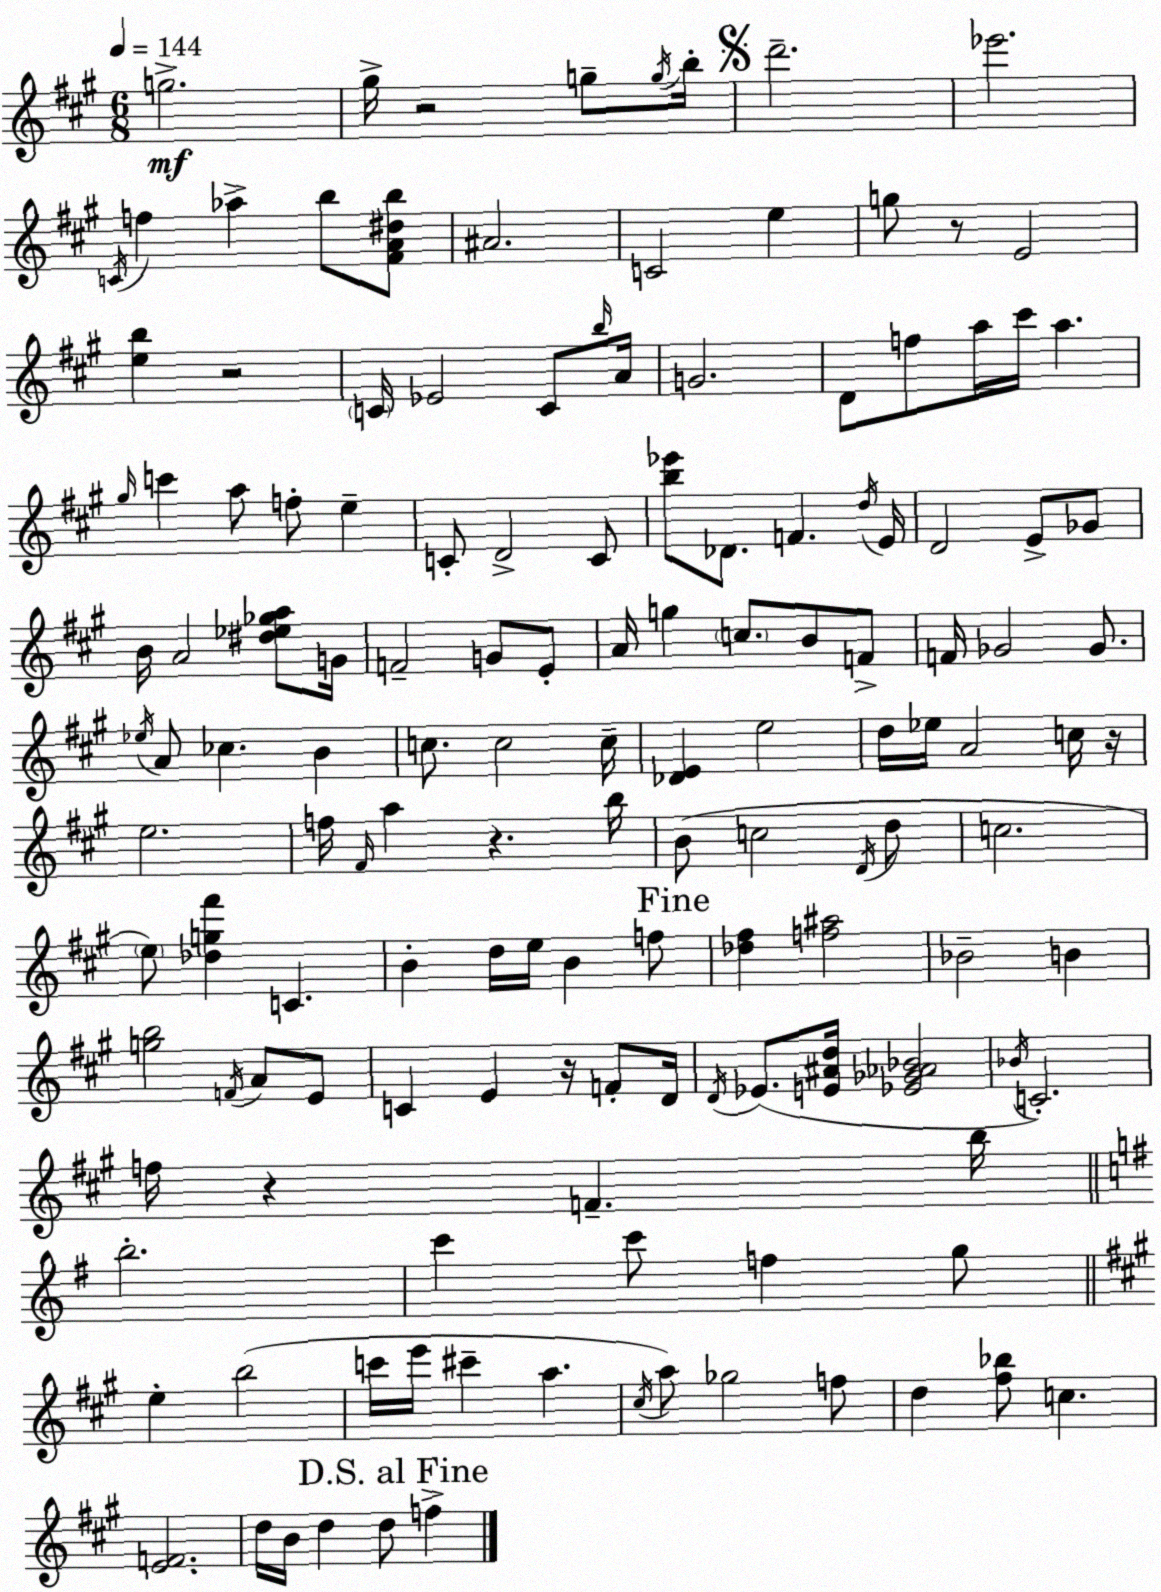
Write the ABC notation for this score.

X:1
T:
M:6/8
L:1/8
Q:1/4=144
K:A
!mf!!accent!=g6 | !accent!g/2 z4 !tenuto!=g {/=g/2} .b/2 !segno!| !tenuto!d'6 | _e'6 |
{/=C/2} =f2 !accent!_a2 b [^F=A^db] | ^A6 | =C4 e2 | =g z E4 |
[eb]2 z4 | =C/2 _E4 =C {b/2} A/2 | =G6 | D =f a/2 c'/2 a3 |
{g/2} =c'2 a .=f !tenuto!e2 | .=C !accent!D4 =C | [b_e'] _D3/2 =F3 {/=d/2} =E/2 | D4 !accent!E _G |
B/2 A4 [^d_e_ga] =G/2 | !tenuto!=F4 =G .E | A/2 =g2 =c3/2 B !accent!=F | =F/2 _G4 _G3/2 |
{/_e/2} A _c3 B2 | =c3/2 =c4 !tenuto!=c/2 | [_DE]2 e4 | d/2 _e/2 A4 =c/2 z/2 |
e6 | =f/2 {^F/2} a2 z3 b/2 | (B =c4 {/D/2} d | =c6 |
e) [_d=gf']2 =C3 | .B2 d/2 e/2 B2 =f "^Fine"| [_df]2 [=f^a]4 | !tenuto!_B4 =B2 |
[=gb]4 {/=F/2} A E | =C2 E2 z/2 .=F D/2 | {/D/2} (_E3/2 [=E^Ad]/2 [_E_G_A_B]4 | {/_B/2} .=C6) |
=f/2 z2 !tenuto!=F3 b/2 ||
K:G
.b6 | c'2 c' =f2 g ||
K:A
.e2 (b4 | =c'/2 e'/2 !tenuto!^c'2 a3 | {/c/2} a) _g4 =f | d2 [f_b] =c3 |
[E=F]6 | d/2 B/2 d2 d !accent!=f2 "^D.S. al Fine"|]